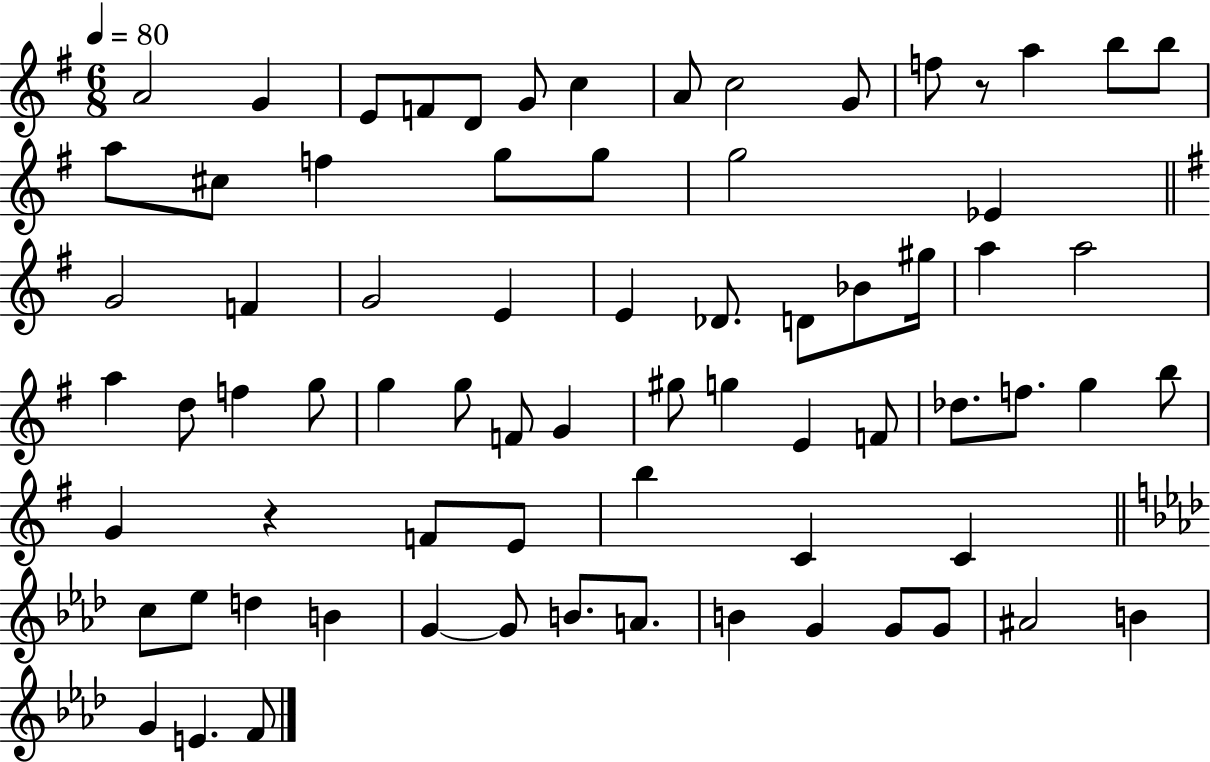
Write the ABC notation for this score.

X:1
T:
M:6/8
L:1/8
Q:1/4=80
K:G
A4 G2 | E =F D G c2 | A c4 G | =f z a2 b b |
a ^c =f2 g g | g4 _E2 ||
K:G
G4 =F2 | G4 E2 | E2 _D3/2 =D _B ^g/2 | a2 a4 |
a2 d =f2 g | g2 g =F G2 | ^g =g2 E2 =F | _d3/2 =f3/2 g2 b |
G2 z2 =F E | b2 C2 C2 ||
K:Ab
c e =d2 =B2 | G2- G =B3/2 =A3/2 | =B2 G2 G G | ^A4 =B2 |
G2 =E3 F |]